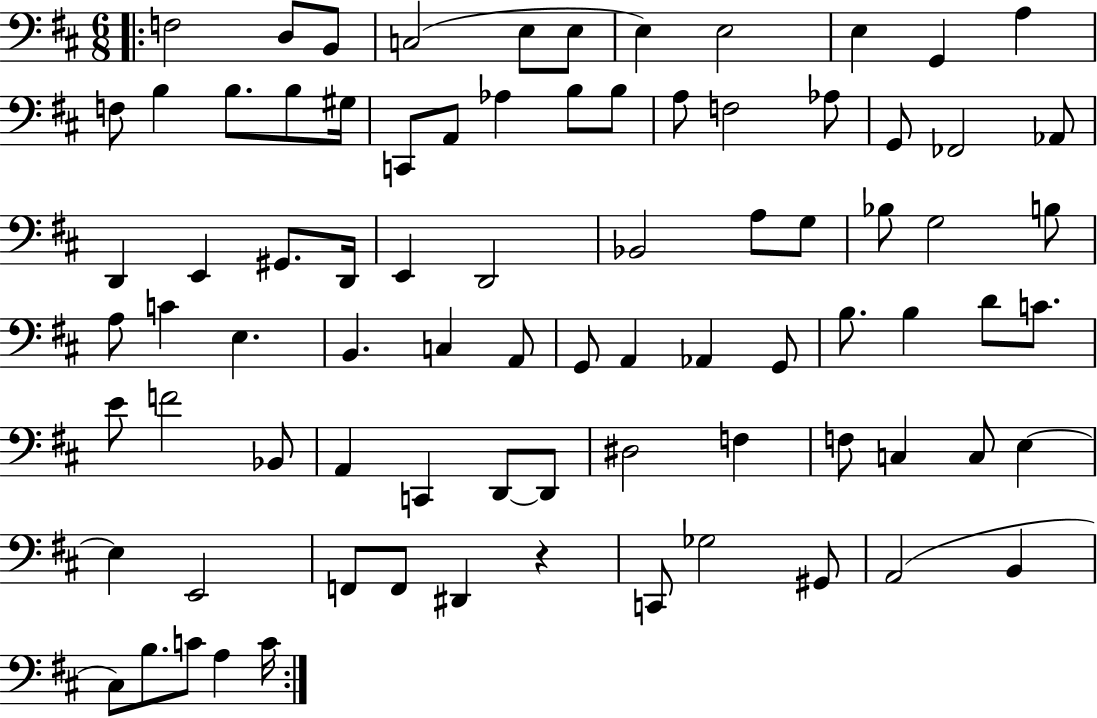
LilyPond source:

{
  \clef bass
  \numericTimeSignature
  \time 6/8
  \key d \major
  \repeat volta 2 { \bar ".|:" f2 d8 b,8 | c2( e8 e8 | e4) e2 | e4 g,4 a4 | \break f8 b4 b8. b8 gis16 | c,8 a,8 aes4 b8 b8 | a8 f2 aes8 | g,8 fes,2 aes,8 | \break d,4 e,4 gis,8. d,16 | e,4 d,2 | bes,2 a8 g8 | bes8 g2 b8 | \break a8 c'4 e4. | b,4. c4 a,8 | g,8 a,4 aes,4 g,8 | b8. b4 d'8 c'8. | \break e'8 f'2 bes,8 | a,4 c,4 d,8~ d,8 | dis2 f4 | f8 c4 c8 e4~ | \break e4 e,2 | f,8 f,8 dis,4 r4 | c,8 ges2 gis,8 | a,2( b,4 | \break cis8) b8. c'8 a4 c'16 | }
}